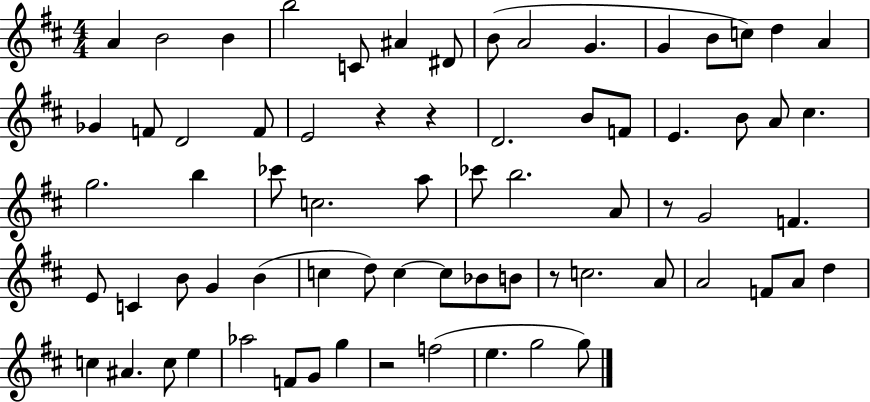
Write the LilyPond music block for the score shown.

{
  \clef treble
  \numericTimeSignature
  \time 4/4
  \key d \major
  a'4 b'2 b'4 | b''2 c'8 ais'4 dis'8 | b'8( a'2 g'4. | g'4 b'8 c''8) d''4 a'4 | \break ges'4 f'8 d'2 f'8 | e'2 r4 r4 | d'2. b'8 f'8 | e'4. b'8 a'8 cis''4. | \break g''2. b''4 | ces'''8 c''2. a''8 | ces'''8 b''2. a'8 | r8 g'2 f'4. | \break e'8 c'4 b'8 g'4 b'4( | c''4 d''8) c''4~ c''8 bes'8 b'8 | r8 c''2. a'8 | a'2 f'8 a'8 d''4 | \break c''4 ais'4. c''8 e''4 | aes''2 f'8 g'8 g''4 | r2 f''2( | e''4. g''2 g''8) | \break \bar "|."
}